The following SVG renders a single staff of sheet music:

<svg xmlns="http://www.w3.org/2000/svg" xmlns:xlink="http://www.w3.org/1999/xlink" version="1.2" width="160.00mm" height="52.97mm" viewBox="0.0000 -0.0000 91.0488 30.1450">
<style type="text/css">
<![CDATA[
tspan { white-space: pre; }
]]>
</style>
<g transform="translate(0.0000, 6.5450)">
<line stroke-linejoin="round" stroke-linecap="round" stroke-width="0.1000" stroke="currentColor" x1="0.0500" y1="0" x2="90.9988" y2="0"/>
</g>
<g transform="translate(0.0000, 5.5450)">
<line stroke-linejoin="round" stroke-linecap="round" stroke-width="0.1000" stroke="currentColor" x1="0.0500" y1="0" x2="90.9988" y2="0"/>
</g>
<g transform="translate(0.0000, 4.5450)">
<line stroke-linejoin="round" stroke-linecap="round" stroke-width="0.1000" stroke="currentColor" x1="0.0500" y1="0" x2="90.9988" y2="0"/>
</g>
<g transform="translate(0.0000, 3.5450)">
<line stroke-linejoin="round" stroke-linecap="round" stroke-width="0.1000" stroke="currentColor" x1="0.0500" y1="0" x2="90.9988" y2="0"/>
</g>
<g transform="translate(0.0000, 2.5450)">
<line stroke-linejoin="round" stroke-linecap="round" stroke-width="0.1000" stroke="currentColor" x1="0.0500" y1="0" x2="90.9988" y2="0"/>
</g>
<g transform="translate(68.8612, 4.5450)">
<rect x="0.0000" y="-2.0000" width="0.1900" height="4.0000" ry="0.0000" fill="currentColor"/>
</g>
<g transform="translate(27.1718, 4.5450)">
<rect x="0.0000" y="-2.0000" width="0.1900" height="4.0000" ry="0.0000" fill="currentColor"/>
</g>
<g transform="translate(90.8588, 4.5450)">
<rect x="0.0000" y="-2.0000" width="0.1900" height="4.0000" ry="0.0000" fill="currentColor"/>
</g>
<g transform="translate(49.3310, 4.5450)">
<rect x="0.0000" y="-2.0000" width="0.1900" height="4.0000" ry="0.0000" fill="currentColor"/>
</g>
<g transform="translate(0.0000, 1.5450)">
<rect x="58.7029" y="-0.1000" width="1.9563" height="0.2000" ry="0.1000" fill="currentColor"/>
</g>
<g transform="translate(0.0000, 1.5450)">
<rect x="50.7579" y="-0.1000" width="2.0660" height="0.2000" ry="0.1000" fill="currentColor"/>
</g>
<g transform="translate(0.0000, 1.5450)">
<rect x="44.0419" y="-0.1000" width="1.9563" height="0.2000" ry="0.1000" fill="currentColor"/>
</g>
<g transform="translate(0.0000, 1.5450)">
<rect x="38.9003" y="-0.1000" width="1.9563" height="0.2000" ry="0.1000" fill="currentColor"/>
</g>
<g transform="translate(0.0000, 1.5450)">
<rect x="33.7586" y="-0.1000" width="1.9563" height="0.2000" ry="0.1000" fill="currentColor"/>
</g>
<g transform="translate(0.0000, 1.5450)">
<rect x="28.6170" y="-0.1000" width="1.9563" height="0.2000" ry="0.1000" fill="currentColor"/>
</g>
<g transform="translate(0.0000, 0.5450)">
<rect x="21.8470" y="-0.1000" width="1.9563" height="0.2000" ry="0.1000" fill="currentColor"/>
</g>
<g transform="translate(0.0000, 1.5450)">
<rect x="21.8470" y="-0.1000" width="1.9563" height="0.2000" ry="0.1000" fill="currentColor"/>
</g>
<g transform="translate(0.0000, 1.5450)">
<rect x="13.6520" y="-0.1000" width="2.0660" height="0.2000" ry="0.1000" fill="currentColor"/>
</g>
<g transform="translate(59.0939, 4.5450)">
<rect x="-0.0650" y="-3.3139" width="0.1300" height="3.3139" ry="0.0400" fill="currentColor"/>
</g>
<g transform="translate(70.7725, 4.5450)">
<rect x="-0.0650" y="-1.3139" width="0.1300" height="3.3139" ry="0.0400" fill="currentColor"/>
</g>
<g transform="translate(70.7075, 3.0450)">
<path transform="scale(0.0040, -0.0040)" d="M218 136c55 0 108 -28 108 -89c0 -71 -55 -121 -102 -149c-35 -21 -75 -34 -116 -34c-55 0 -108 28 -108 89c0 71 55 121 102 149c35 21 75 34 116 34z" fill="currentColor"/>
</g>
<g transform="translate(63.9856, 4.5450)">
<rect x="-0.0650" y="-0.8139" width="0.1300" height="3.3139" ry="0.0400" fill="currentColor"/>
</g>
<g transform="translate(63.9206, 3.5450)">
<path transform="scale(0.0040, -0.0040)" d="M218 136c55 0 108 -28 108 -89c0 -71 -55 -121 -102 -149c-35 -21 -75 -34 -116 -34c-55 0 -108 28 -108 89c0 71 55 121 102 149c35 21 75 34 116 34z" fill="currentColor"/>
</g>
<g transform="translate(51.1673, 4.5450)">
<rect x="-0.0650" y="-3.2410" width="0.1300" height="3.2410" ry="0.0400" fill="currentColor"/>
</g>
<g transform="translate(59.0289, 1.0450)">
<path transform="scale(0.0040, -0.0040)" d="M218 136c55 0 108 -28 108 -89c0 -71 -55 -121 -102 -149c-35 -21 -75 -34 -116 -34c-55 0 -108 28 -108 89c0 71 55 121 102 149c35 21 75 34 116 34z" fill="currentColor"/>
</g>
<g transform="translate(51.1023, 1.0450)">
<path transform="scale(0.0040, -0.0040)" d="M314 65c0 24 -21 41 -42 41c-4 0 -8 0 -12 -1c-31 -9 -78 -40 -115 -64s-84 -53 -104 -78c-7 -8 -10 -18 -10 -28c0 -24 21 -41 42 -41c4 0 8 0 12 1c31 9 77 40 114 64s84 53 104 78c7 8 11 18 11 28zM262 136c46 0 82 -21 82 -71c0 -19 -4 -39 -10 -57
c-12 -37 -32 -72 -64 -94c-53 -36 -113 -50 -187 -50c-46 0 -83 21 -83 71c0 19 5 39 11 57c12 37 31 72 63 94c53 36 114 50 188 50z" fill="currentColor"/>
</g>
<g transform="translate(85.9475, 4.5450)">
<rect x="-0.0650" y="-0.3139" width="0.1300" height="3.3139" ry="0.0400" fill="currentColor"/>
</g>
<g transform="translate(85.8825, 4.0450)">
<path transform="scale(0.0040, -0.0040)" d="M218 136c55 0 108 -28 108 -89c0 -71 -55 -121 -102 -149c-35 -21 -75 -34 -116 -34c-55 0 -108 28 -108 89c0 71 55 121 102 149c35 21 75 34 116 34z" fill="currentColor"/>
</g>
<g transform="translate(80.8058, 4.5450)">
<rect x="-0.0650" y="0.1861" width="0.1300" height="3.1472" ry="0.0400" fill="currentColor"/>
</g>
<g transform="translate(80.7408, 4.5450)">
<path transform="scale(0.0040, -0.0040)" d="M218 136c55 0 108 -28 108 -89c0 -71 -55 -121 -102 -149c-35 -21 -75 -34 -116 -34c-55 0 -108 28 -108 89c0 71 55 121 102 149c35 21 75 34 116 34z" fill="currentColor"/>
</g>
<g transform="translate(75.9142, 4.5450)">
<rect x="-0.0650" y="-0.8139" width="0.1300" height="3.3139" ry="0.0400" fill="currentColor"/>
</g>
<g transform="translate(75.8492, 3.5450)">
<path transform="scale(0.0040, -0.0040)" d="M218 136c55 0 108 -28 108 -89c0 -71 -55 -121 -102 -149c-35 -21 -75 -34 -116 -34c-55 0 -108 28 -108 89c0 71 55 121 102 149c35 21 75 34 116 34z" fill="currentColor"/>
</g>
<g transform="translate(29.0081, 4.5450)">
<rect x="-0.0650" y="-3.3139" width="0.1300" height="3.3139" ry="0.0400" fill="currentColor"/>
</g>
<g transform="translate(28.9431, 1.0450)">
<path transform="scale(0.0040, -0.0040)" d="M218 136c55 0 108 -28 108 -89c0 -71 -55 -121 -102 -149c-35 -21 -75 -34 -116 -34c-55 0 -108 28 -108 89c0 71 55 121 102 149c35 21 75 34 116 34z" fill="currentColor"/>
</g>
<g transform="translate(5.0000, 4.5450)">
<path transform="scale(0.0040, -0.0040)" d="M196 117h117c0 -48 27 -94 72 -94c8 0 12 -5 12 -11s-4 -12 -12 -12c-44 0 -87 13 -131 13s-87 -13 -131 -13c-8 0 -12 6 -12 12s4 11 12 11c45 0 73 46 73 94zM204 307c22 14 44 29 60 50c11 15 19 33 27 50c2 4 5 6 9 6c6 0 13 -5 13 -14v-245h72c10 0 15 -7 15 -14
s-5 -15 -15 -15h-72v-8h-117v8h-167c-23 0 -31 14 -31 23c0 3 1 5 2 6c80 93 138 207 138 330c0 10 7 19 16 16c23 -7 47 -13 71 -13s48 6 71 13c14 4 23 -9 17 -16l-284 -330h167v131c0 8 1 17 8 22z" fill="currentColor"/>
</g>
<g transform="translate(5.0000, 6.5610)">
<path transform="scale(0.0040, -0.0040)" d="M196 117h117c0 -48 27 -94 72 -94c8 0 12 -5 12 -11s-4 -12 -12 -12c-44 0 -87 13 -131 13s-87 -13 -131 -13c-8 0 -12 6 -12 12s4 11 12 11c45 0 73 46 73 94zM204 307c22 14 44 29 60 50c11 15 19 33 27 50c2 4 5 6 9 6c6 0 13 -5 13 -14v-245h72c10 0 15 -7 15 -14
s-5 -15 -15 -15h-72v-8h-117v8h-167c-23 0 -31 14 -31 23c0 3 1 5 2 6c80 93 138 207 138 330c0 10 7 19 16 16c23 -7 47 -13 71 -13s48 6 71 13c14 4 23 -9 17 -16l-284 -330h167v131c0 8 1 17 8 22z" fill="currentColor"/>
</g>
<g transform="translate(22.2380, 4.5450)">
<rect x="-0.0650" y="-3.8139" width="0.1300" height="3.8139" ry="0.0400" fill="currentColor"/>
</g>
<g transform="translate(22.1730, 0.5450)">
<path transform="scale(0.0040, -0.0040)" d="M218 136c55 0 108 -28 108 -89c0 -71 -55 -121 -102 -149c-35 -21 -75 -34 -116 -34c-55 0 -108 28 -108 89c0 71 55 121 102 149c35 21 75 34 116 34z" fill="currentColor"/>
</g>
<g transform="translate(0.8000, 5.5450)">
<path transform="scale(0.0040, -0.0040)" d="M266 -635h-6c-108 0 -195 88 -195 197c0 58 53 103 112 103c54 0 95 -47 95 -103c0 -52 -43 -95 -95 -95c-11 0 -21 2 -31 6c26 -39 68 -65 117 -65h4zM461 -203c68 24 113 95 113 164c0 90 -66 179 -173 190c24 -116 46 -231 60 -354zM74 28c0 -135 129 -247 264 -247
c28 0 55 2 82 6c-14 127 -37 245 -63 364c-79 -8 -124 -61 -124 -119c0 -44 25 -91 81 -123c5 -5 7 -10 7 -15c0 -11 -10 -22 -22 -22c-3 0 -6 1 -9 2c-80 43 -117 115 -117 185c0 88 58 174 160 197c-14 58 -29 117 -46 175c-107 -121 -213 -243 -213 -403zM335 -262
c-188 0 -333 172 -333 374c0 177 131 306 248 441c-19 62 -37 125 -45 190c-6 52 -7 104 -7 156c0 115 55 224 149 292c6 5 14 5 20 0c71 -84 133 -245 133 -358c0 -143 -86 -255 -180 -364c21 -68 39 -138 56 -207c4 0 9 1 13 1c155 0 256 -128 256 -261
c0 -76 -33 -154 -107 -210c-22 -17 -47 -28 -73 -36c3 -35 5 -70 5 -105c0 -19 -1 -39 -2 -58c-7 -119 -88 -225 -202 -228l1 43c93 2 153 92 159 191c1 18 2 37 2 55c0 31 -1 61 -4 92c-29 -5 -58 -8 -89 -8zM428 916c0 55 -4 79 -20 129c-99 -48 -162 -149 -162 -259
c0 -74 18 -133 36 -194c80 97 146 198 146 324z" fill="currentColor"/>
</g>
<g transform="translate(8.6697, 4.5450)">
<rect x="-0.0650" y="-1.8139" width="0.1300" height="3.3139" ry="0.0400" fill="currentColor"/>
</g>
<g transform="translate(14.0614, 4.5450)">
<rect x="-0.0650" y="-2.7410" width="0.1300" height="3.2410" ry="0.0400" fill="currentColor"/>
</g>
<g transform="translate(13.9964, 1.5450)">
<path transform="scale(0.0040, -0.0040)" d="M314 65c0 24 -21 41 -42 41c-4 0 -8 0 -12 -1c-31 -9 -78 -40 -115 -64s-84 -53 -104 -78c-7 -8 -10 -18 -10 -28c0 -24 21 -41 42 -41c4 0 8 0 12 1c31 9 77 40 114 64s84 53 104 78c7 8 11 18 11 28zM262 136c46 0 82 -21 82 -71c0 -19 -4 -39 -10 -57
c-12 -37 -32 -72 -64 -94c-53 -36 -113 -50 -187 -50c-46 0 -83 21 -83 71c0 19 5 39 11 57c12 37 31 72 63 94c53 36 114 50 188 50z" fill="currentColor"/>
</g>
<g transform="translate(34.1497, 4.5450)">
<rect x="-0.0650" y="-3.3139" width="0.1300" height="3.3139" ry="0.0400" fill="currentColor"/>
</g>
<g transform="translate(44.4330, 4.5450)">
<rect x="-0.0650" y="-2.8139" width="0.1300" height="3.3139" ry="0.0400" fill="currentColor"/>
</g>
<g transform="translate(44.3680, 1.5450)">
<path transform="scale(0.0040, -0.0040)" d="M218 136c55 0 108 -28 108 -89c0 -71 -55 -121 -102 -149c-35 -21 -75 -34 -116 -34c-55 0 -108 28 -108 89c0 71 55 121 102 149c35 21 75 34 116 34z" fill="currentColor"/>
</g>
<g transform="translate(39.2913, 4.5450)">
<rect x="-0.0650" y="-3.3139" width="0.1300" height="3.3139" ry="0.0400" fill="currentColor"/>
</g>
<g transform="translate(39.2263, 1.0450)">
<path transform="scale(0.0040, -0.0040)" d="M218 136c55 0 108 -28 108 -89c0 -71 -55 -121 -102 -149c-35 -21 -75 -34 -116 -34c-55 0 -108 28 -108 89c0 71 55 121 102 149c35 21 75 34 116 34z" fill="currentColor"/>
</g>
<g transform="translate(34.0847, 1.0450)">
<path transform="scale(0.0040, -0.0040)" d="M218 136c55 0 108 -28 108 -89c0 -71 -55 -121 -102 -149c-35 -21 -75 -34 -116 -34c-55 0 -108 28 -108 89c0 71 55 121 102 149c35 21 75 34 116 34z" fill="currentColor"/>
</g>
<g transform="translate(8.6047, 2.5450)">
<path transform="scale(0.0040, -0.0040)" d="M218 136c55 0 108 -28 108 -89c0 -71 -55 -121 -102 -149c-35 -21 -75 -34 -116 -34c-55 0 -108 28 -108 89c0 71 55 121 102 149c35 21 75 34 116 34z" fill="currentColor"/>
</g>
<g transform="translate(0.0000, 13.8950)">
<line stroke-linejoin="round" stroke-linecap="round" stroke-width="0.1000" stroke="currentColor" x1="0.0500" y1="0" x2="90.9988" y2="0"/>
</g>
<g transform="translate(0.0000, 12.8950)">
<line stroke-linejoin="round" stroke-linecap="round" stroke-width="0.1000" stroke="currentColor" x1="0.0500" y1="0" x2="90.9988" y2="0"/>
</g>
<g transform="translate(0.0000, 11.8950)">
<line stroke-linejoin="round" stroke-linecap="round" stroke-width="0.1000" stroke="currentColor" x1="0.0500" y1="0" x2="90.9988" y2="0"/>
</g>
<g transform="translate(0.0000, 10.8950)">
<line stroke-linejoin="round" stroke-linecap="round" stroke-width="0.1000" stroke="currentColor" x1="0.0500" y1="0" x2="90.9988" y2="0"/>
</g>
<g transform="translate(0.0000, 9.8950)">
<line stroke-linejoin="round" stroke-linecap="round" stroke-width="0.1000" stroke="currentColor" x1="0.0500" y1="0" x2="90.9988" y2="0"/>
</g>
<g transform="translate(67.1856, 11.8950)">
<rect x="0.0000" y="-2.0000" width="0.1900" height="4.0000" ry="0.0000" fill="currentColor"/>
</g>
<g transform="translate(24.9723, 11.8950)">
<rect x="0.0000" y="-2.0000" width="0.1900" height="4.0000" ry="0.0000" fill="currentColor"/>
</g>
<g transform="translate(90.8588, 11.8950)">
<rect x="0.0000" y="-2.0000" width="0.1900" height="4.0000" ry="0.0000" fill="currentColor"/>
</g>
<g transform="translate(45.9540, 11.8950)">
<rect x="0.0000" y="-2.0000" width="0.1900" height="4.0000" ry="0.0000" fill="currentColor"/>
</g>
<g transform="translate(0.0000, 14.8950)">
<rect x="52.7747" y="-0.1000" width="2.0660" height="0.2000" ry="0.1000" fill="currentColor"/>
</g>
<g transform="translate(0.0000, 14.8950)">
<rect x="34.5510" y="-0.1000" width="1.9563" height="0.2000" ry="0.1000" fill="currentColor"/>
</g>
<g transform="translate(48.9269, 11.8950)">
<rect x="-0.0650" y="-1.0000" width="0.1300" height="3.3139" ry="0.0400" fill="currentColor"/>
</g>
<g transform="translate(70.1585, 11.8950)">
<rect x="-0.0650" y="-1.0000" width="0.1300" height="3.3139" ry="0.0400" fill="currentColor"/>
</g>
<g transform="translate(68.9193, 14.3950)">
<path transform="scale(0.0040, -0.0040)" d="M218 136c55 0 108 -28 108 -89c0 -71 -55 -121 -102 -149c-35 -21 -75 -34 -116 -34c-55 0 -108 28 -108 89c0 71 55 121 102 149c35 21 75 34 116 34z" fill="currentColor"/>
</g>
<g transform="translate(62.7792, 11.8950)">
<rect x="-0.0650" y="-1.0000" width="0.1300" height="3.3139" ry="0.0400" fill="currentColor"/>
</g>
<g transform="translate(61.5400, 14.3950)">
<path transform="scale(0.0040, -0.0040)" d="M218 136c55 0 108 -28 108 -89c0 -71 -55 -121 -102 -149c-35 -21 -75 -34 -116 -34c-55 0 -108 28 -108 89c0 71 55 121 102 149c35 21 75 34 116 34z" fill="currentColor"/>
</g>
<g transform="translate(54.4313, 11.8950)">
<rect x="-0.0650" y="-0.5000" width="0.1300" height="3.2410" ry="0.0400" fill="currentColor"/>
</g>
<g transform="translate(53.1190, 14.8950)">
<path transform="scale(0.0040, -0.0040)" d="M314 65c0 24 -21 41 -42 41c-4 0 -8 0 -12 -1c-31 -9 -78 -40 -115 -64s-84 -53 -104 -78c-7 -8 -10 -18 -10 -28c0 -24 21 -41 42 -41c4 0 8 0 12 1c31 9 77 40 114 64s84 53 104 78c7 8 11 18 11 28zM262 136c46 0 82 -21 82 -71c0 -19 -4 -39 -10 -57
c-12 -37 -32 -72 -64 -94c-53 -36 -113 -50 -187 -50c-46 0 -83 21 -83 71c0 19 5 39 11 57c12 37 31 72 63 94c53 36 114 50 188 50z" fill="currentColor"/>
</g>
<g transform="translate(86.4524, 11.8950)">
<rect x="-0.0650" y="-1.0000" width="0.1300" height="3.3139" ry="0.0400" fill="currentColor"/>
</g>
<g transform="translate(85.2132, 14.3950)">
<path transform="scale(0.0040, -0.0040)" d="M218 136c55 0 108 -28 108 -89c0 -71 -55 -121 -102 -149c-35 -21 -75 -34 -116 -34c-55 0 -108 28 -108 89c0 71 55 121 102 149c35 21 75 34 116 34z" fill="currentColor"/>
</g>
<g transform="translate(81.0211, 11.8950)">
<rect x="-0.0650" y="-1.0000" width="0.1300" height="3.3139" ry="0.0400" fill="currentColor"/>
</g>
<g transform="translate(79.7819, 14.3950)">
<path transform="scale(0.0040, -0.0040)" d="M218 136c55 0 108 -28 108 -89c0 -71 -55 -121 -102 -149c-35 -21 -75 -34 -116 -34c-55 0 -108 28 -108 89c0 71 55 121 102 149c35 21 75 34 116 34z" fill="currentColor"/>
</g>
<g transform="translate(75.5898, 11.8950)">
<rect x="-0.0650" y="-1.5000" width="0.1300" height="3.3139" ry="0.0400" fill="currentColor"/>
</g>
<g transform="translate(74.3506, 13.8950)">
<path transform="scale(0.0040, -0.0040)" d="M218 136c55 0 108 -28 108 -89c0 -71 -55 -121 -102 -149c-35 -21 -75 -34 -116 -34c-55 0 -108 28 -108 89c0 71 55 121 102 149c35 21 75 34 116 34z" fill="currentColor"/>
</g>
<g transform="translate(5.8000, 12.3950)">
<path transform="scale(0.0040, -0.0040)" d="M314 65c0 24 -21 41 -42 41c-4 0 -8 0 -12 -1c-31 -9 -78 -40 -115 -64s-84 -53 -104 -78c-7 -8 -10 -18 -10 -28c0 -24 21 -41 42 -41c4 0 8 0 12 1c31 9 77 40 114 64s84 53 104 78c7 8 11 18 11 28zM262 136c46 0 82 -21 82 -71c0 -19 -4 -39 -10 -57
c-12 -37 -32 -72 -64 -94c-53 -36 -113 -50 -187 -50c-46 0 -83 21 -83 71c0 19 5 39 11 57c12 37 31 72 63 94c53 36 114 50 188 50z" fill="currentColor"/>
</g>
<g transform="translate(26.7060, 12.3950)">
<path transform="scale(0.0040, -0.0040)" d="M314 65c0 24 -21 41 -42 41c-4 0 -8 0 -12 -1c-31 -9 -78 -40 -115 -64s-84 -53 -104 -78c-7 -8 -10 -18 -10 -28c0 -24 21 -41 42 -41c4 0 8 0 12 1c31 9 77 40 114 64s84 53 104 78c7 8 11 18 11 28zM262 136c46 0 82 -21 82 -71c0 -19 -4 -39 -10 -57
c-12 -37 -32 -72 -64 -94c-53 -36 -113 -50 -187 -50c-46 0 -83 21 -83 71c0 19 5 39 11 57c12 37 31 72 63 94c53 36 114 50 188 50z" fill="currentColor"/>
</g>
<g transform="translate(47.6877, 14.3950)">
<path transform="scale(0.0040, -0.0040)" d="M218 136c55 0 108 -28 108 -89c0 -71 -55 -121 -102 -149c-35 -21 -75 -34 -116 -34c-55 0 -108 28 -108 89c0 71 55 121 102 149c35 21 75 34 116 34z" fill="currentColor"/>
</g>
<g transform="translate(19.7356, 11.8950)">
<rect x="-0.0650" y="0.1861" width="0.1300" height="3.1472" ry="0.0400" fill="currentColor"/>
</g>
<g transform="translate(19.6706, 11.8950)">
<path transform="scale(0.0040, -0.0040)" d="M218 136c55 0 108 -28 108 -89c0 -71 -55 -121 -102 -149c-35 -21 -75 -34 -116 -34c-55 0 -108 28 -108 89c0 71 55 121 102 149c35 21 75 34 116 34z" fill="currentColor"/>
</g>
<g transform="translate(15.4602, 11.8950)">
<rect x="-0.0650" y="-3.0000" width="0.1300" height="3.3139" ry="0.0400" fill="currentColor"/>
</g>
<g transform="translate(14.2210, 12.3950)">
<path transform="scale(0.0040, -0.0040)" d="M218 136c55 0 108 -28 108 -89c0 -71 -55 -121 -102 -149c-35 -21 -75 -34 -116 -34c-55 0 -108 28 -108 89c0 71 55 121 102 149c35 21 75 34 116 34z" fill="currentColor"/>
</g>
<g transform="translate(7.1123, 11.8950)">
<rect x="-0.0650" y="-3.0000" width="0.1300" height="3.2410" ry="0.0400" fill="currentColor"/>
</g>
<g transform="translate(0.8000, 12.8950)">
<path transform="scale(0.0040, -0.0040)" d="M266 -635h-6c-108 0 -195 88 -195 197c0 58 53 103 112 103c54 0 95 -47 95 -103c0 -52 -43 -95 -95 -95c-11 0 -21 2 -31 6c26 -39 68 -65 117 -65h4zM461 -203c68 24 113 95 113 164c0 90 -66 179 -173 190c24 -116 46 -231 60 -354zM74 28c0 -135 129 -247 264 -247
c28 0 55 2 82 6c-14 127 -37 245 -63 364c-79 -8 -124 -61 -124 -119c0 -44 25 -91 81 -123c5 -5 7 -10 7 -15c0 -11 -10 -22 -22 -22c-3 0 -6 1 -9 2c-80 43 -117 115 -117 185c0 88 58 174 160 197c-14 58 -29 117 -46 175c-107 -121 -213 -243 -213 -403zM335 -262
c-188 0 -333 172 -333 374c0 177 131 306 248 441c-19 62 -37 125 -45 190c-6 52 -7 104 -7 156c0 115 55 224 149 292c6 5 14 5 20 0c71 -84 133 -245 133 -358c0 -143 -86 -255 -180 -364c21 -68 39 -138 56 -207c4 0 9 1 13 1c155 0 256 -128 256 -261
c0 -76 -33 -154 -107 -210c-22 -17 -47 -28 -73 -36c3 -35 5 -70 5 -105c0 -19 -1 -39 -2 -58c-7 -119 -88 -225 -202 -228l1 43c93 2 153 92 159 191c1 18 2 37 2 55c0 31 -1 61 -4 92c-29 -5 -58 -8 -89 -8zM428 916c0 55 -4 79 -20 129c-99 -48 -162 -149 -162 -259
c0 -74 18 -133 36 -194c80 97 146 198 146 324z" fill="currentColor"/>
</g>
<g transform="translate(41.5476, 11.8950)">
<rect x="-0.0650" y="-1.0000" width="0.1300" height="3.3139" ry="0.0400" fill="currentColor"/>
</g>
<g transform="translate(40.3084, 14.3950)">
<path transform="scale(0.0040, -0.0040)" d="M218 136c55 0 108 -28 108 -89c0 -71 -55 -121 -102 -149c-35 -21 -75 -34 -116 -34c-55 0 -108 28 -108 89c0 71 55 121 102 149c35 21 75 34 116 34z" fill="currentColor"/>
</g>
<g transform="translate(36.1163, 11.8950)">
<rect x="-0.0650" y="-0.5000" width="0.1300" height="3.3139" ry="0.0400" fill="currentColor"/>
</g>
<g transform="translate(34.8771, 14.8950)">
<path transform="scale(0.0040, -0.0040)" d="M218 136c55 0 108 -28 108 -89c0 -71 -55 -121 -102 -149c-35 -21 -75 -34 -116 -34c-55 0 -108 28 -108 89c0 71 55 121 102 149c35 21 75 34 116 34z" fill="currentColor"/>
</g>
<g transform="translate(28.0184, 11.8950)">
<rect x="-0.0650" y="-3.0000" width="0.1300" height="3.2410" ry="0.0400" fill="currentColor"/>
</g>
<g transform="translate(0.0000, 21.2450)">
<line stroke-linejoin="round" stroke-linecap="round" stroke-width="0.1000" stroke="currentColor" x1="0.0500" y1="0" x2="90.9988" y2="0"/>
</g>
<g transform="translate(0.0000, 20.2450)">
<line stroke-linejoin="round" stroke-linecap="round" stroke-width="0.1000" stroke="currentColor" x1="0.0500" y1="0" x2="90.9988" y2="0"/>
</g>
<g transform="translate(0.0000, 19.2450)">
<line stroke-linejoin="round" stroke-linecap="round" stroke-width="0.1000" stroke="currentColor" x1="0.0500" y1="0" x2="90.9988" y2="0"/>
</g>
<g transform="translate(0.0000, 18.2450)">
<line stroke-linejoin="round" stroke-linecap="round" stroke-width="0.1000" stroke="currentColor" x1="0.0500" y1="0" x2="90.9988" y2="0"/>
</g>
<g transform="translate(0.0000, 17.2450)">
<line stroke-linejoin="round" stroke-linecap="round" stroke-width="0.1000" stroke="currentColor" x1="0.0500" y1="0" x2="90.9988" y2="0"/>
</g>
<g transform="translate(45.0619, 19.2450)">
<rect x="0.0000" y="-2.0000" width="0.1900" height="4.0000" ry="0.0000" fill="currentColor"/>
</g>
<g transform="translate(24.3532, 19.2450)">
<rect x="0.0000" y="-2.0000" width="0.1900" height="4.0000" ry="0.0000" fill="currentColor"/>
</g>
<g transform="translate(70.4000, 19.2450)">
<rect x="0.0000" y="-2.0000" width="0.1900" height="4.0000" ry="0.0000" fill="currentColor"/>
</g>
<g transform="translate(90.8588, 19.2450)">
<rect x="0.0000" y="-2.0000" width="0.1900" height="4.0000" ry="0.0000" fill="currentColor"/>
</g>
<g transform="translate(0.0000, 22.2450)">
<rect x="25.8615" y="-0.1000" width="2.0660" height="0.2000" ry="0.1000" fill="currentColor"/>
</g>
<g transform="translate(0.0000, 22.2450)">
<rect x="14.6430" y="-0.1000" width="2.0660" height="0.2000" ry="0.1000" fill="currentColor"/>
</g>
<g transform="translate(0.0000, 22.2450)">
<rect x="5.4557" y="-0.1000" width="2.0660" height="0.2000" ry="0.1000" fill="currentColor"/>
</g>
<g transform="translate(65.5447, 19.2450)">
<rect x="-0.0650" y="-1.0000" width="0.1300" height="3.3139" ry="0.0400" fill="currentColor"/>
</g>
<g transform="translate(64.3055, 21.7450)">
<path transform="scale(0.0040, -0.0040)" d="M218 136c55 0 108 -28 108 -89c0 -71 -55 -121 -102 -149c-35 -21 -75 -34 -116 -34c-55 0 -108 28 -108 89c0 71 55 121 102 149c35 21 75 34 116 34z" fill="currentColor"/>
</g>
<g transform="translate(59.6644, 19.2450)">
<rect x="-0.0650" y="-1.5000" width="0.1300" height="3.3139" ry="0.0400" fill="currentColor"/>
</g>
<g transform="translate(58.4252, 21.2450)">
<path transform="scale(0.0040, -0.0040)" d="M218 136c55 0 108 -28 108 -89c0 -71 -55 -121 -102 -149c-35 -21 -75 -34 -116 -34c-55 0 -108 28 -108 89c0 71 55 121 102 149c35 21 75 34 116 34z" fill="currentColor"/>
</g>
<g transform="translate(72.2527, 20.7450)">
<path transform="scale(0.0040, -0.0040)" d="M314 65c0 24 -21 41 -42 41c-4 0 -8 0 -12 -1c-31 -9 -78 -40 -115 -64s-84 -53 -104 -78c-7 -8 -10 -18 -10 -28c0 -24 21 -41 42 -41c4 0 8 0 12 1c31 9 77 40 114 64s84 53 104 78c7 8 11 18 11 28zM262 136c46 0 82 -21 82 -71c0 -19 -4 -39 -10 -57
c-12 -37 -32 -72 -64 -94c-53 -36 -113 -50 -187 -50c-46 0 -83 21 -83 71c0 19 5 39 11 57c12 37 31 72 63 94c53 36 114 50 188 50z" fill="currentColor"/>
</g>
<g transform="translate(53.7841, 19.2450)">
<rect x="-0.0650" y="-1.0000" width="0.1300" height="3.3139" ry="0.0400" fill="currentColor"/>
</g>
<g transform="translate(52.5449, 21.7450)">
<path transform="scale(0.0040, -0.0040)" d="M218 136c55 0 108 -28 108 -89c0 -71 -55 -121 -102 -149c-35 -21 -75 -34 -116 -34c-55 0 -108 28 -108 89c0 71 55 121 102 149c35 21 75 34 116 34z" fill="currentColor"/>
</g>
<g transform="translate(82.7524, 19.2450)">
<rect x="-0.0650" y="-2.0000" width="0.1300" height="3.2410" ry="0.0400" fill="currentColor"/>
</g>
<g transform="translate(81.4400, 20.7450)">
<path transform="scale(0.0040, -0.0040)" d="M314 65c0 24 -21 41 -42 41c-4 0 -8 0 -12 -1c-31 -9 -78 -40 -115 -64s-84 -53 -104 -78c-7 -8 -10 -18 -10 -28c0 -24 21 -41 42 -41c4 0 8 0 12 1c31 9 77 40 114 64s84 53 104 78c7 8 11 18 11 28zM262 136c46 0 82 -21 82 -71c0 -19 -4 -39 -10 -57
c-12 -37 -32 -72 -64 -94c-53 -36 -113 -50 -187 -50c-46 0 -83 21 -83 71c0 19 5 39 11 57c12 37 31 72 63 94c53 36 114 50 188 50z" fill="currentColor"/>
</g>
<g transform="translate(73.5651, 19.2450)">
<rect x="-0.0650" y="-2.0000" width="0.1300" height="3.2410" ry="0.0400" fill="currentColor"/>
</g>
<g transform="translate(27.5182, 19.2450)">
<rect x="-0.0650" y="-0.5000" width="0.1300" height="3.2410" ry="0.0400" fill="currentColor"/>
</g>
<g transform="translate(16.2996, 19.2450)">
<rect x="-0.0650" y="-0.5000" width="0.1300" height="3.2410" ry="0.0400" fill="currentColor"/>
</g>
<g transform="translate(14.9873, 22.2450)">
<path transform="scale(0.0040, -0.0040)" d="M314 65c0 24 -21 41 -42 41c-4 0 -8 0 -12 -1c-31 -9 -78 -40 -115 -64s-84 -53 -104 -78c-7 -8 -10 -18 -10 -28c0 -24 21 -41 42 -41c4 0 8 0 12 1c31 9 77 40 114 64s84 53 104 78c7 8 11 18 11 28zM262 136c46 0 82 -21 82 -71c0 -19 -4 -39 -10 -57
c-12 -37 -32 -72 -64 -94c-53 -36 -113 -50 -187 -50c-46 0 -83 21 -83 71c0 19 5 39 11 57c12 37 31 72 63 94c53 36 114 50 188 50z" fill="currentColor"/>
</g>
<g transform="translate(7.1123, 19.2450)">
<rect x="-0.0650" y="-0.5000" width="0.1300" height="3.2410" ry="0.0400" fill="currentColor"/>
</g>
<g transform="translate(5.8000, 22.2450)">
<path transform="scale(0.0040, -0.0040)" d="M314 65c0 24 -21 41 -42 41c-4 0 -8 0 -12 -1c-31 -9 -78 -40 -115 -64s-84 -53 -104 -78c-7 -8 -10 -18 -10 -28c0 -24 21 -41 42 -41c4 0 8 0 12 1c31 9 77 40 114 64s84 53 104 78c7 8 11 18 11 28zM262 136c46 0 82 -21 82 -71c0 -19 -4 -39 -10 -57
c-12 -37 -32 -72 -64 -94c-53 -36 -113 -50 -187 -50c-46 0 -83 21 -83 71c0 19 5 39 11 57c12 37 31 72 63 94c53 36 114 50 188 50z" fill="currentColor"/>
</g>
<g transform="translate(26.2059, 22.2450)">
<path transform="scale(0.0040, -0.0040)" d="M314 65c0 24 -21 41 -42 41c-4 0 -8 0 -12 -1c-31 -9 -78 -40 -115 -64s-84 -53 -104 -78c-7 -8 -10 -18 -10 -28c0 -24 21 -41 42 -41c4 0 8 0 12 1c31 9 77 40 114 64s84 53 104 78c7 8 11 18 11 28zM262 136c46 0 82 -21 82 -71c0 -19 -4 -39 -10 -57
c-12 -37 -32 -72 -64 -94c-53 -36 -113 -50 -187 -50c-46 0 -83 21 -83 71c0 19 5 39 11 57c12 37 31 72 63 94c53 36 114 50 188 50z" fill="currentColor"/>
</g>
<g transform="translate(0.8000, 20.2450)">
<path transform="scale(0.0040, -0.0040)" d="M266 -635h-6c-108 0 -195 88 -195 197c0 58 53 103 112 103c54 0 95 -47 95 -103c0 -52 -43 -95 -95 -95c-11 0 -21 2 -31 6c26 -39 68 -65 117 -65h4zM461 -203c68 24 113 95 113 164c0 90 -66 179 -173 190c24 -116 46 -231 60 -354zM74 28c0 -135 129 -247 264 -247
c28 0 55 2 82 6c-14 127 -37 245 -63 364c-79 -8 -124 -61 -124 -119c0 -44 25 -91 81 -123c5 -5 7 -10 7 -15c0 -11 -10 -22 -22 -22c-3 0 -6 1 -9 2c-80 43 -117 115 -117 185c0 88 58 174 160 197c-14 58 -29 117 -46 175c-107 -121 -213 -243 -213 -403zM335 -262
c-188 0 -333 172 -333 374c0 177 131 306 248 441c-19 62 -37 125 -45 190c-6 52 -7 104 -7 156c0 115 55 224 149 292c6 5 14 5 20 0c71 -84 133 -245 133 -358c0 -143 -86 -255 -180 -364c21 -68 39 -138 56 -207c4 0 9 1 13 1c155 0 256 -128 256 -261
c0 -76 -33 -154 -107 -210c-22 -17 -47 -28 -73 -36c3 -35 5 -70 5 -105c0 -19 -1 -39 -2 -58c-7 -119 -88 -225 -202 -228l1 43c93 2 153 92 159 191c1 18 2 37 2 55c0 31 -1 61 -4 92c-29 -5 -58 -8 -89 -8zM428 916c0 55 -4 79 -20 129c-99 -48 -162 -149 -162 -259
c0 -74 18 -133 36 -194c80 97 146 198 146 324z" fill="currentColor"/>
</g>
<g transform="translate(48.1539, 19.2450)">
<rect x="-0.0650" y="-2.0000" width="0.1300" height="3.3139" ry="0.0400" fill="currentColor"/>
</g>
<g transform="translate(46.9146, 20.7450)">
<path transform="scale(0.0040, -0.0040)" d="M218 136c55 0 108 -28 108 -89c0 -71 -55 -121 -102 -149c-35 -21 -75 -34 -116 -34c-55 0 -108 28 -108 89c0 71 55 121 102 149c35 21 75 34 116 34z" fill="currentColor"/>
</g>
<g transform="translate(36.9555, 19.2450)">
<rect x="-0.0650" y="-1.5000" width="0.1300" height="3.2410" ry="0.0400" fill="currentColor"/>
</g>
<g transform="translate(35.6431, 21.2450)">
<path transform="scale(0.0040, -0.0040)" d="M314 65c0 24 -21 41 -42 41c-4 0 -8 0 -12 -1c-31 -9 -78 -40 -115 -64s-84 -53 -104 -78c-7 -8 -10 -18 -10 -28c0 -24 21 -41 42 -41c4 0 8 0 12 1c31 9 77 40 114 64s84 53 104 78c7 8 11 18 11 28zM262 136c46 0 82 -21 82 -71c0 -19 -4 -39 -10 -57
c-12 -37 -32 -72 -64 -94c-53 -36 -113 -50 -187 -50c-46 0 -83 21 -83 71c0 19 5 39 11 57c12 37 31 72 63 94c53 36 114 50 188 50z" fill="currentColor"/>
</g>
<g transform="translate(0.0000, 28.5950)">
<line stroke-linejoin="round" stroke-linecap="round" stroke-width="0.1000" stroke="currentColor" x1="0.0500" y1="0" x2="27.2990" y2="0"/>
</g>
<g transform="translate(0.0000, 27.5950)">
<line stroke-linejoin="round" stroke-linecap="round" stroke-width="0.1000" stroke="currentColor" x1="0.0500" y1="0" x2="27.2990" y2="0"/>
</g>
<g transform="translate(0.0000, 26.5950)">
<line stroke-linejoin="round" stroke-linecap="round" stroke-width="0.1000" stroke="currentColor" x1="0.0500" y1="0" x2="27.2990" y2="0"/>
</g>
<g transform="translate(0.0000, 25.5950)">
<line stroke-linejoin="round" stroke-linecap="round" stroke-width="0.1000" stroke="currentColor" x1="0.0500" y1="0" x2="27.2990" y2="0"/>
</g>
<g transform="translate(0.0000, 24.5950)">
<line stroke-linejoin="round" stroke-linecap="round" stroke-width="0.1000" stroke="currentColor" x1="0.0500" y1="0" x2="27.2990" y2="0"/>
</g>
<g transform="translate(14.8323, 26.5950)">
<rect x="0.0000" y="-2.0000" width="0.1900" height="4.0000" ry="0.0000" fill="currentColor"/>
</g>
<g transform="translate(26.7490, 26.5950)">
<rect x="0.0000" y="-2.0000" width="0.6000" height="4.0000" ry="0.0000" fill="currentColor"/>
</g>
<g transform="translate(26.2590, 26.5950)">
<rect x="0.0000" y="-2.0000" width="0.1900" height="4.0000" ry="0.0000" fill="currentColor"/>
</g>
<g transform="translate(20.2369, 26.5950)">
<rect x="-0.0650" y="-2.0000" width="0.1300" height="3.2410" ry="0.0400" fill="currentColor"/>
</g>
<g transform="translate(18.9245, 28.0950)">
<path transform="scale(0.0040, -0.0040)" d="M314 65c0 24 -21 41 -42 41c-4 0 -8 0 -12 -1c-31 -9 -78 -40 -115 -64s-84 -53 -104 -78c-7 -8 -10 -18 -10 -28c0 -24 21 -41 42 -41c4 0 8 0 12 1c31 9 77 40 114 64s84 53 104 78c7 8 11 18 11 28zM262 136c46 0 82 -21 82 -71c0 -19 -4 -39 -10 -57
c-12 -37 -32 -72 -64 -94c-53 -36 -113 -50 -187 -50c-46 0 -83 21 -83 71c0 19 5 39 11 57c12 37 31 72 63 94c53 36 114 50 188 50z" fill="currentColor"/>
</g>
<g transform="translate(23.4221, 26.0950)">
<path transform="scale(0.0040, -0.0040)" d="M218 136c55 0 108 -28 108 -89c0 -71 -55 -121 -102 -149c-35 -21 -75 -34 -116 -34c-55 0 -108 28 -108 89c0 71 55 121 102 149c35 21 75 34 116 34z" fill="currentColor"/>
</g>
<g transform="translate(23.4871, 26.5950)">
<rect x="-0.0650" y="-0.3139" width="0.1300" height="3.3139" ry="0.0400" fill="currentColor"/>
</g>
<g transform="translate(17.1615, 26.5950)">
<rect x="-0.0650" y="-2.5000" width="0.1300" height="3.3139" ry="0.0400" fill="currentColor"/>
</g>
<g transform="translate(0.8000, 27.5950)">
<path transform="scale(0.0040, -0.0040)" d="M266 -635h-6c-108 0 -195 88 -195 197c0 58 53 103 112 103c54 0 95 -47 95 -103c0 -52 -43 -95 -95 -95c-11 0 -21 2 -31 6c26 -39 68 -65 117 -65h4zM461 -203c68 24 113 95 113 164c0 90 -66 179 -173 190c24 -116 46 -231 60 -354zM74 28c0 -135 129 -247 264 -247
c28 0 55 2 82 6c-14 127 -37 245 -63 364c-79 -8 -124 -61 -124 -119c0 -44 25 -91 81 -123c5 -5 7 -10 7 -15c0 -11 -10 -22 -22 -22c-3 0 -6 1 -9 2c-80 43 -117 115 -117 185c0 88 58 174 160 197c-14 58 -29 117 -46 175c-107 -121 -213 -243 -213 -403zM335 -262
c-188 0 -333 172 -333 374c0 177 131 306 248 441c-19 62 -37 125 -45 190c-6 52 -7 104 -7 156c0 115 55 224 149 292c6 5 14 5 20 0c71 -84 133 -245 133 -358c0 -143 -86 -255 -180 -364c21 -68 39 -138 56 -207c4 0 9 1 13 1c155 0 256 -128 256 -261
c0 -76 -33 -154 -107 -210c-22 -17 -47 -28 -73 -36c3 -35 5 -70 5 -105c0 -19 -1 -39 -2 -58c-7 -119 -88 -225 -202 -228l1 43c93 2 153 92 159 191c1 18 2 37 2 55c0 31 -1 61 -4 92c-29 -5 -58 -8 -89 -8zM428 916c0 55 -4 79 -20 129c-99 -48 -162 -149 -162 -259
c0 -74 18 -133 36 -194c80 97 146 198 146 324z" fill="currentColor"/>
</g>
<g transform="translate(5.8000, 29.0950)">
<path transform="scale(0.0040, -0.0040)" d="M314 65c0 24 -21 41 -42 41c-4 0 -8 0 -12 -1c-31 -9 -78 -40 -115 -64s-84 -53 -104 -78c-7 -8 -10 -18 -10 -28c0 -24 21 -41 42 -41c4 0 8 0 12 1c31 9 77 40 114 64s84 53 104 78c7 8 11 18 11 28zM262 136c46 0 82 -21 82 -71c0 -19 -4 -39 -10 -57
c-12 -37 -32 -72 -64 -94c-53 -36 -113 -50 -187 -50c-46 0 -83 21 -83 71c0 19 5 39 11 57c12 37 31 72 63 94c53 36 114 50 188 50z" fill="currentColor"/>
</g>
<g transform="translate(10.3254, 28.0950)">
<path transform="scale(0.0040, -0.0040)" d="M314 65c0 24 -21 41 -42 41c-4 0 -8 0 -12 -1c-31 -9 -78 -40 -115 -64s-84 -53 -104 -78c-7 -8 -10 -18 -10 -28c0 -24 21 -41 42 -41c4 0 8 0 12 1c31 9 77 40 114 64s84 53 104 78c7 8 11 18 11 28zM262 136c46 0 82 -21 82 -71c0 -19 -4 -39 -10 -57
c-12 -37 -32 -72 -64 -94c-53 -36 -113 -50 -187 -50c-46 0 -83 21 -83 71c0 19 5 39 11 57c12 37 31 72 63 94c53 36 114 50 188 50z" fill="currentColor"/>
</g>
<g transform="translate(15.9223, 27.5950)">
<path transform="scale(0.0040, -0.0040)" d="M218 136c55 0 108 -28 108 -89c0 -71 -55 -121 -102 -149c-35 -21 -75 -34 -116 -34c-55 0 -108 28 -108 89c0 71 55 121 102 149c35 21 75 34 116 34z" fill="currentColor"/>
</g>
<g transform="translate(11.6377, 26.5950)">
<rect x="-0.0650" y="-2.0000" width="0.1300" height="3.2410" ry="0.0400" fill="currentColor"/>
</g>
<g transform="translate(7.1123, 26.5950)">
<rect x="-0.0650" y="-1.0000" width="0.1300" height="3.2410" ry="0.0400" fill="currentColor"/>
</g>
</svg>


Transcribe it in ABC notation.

X:1
T:
M:4/4
L:1/8
K:C
f2 a4 c'2 | b2 b2 b2 a2 | b4 b2 d2 | e2 d2 B2 c2 |
A4 A2 B2 | A4 C2 D2 | D2 C4 D2 | D2 E2 D2 D2 |
C4 C4 | C4 E4 | F2 D2 E2 D2 | F4 F4 |
D4 F4 | G2 F4 c2 |]